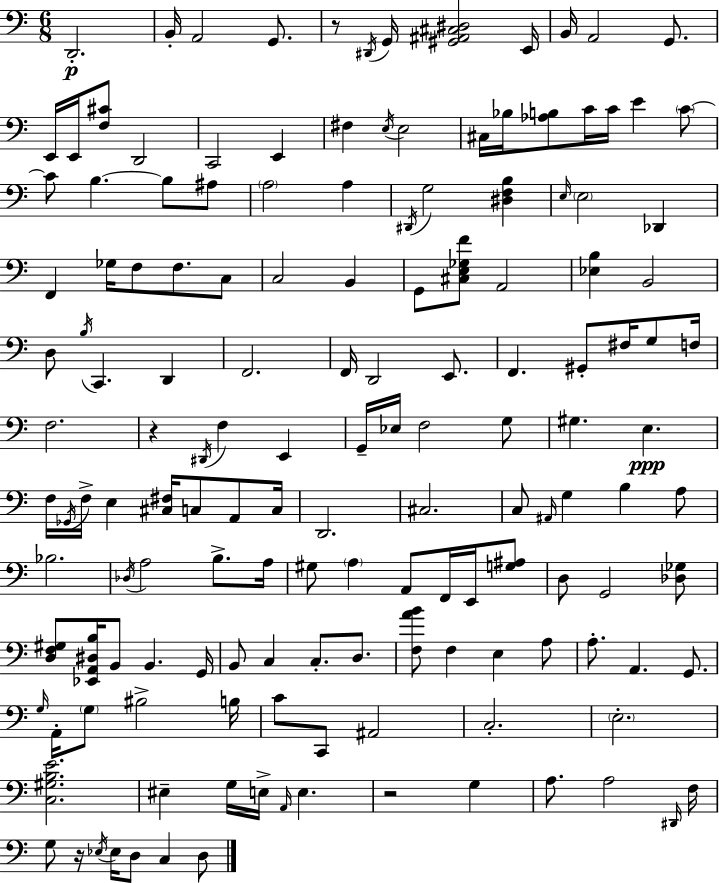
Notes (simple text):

D2/h. B2/s A2/h G2/e. R/e {D#2/s} G2/s [G#2,A#2,C#3,D#3]/h E2/s B2/s A2/h G2/e. E2/s E2/s [F3,C#4]/e D2/h C2/h E2/q F#3/q {E3/s} E3/h C#3/s Bb3/s [Ab3,B3]/e C4/s C4/s E4/q C4/e C4/e B3/q. B3/e A#3/e A3/h A3/q {D#2/s} G3/h [D#3,F3,B3]/q {E3/s} E3/h Db2/q F2/q Gb3/s F3/e F3/e. C3/e C3/h B2/q G2/e [C#3,E3,Gb3,F4]/e A2/h [Eb3,B3]/q B2/h D3/e {B3/s} C2/q. D2/q F2/h. F2/s D2/h E2/e. F2/q. G#2/e F#3/s G3/e F3/s F3/h. R/q {D#2/s} F3/q E2/q G2/s Eb3/s F3/h G3/e G#3/q. E3/q. F3/s {Gb2/s} F3/s E3/q [C#3,F#3]/s C3/e A2/e C3/s D2/h. C#3/h. C3/e {A#2/s} G3/q B3/q A3/e Bb3/h. {Db3/s} A3/h B3/e. A3/s G#3/e A3/q A2/e F2/s E2/s [G3,A#3]/e D3/e G2/h [Db3,Gb3]/e [D3,F3,G#3]/e [Eb2,A2,D#3,B3]/s B2/e B2/q. G2/s B2/e C3/q C3/e. D3/e. [F3,A4,B4]/e F3/q E3/q A3/e A3/e. A2/q. G2/e. {G3/s} A2/s G3/e B#3/h B3/s C4/e C2/e A#2/h C3/h. E3/h. [C3,G#3,B3,E4]/h. E#3/q G3/s E3/s {A2/s} E3/q. R/h G3/q A3/e. A3/h {D#2/s} F3/s G3/e R/s {Eb3/s} Eb3/s D3/e C3/q D3/e